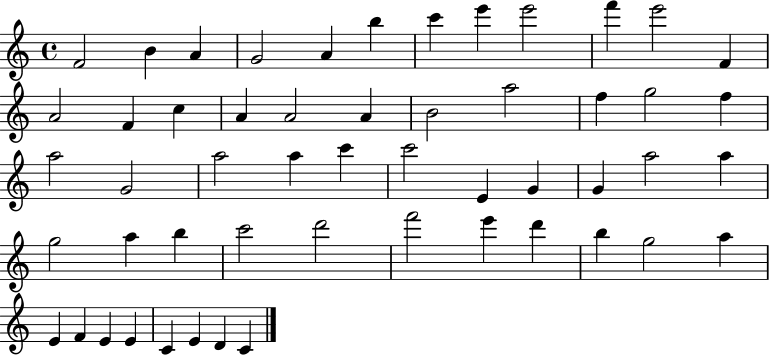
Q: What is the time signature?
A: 4/4